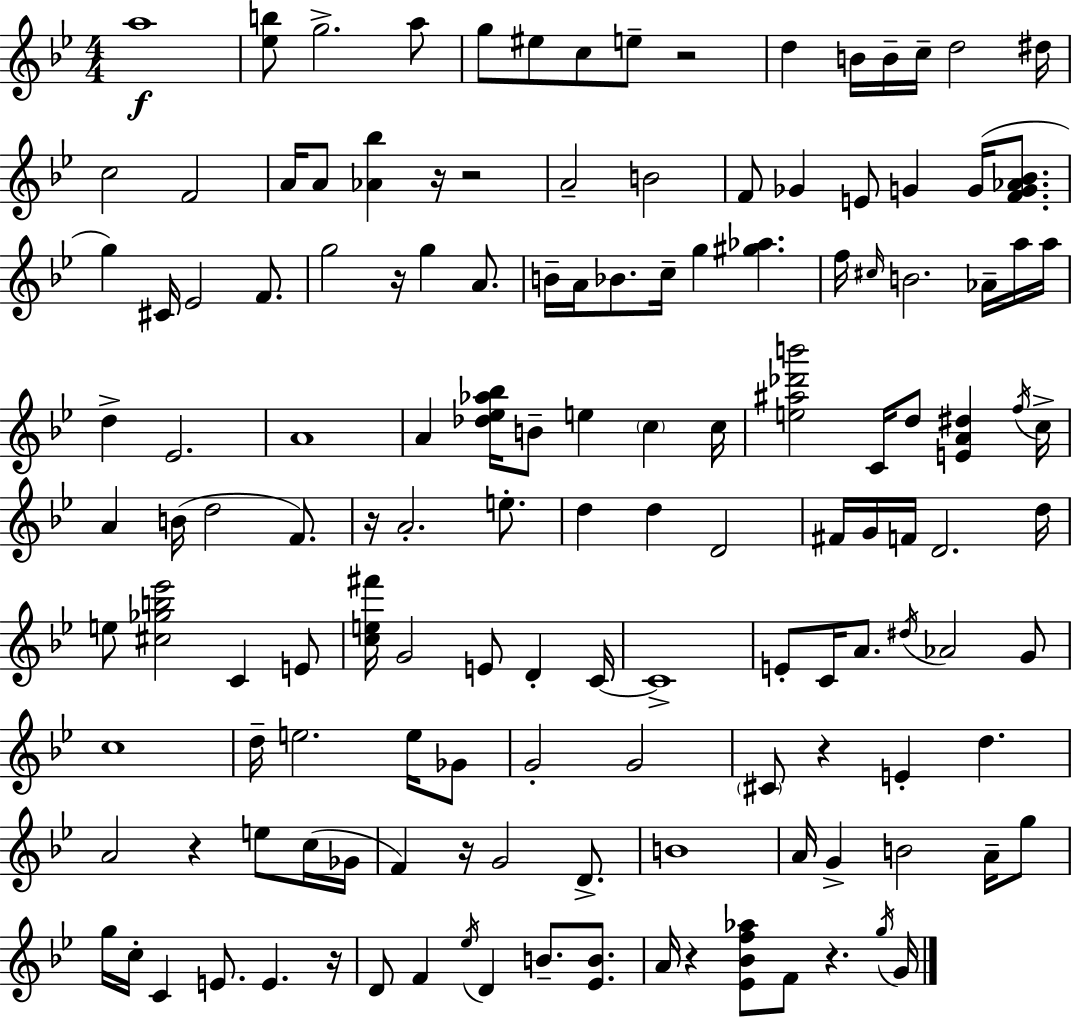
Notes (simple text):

A5/w [Eb5,B5]/e G5/h. A5/e G5/e E#5/e C5/e E5/e R/h D5/q B4/s B4/s C5/s D5/h D#5/s C5/h F4/h A4/s A4/e [Ab4,Bb5]/q R/s R/h A4/h B4/h F4/e Gb4/q E4/e G4/q G4/s [F4,G4,Ab4,Bb4]/e. G5/q C#4/s Eb4/h F4/e. G5/h R/s G5/q A4/e. B4/s A4/s Bb4/e. C5/s G5/q [G#5,Ab5]/q. F5/s {C#5/s} B4/h. Ab4/s A5/s A5/s D5/q Eb4/h. A4/w A4/q [Db5,Eb5,Ab5,Bb5]/s B4/e E5/q C5/q C5/s [E5,A#5,Db6,B6]/h C4/s D5/e [E4,A4,D#5]/q {F5/s} C5/s A4/q B4/s D5/h F4/e. R/s A4/h. E5/e. D5/q D5/q D4/h F#4/s G4/s F4/s D4/h. D5/s E5/e [C#5,Gb5,B5,Eb6]/h C4/q E4/e [C5,E5,F#6]/s G4/h E4/e D4/q C4/s C4/w E4/e C4/s A4/e. {D#5/s} Ab4/h G4/e C5/w D5/s E5/h. E5/s Gb4/e G4/h G4/h C#4/e R/q E4/q D5/q. A4/h R/q E5/e C5/s Gb4/s F4/q R/s G4/h D4/e. B4/w A4/s G4/q B4/h A4/s G5/e G5/s C5/s C4/q E4/e. E4/q. R/s D4/e F4/q {Eb5/s} D4/q B4/e. [Eb4,B4]/e. A4/s R/q [Eb4,Bb4,F5,Ab5]/e F4/e R/q. {G5/s} G4/s